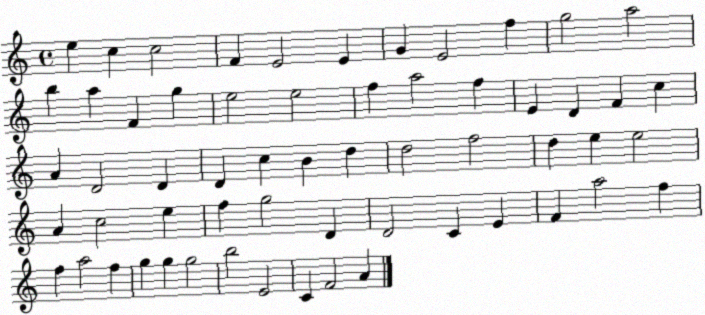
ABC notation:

X:1
T:
M:C
L:1/8
K:C
e2 c2 c4 | F2 E4 E2 | G2 E4 f2 | g4 a4 |
b2 a2 F2 g2 | e4 e4 | f2 a4 f2 | E2 D2 F2 c2 |
A2 D4 D2 | D2 c2 B2 d2 | d4 f4 | d2 e2 e4 |
A2 c4 e2 | f2 g4 D2 | D4 C2 E2 | F2 a4 f2 |
f2 a4 f2 | g2 g2 g4 | b4 E4 | C2 F4 A2 |]